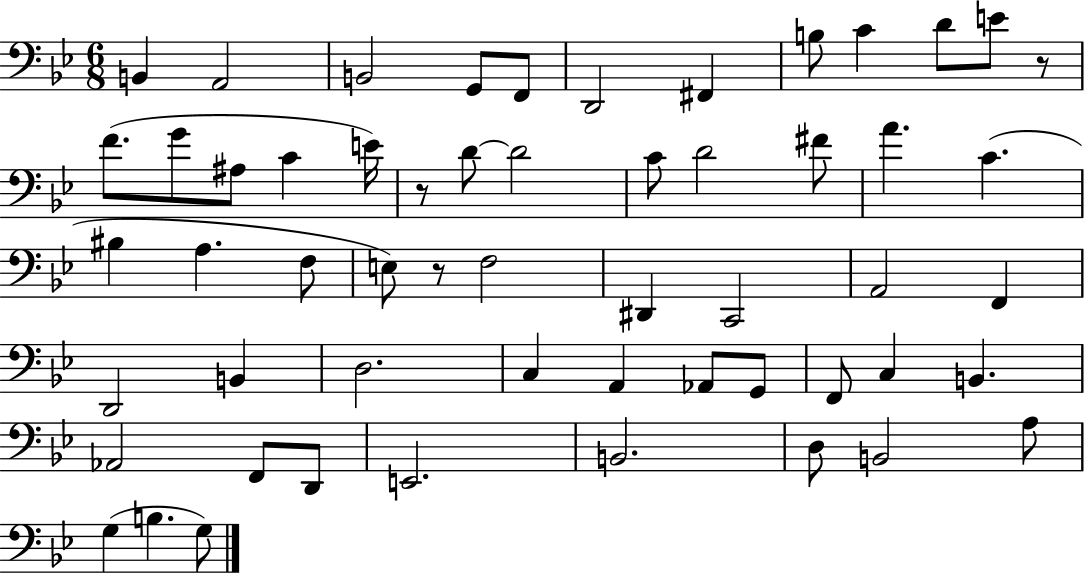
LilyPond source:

{
  \clef bass
  \numericTimeSignature
  \time 6/8
  \key bes \major
  b,4 a,2 | b,2 g,8 f,8 | d,2 fis,4 | b8 c'4 d'8 e'8 r8 | \break f'8.( g'8 ais8 c'4 e'16) | r8 d'8~ d'2 | c'8 d'2 fis'8 | a'4. c'4.( | \break bis4 a4. f8 | e8) r8 f2 | dis,4 c,2 | a,2 f,4 | \break d,2 b,4 | d2. | c4 a,4 aes,8 g,8 | f,8 c4 b,4. | \break aes,2 f,8 d,8 | e,2. | b,2. | d8 b,2 a8 | \break g4( b4. g8) | \bar "|."
}